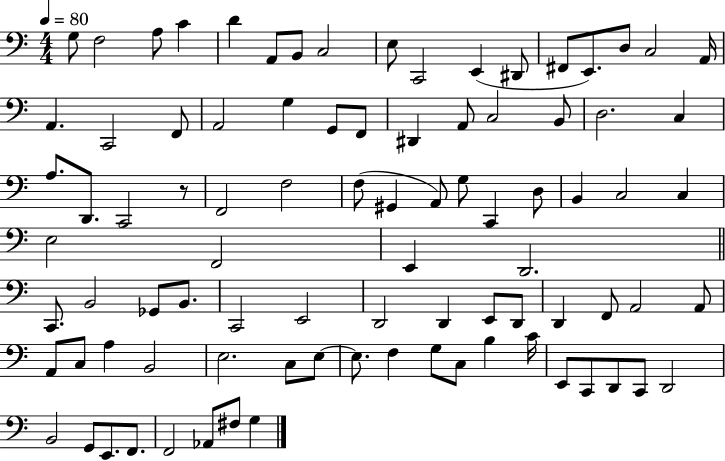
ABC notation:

X:1
T:
M:4/4
L:1/8
Q:1/4=80
K:C clef=bass
G, F,4 A, C2 | D2 A,, B,, C,4 | E, C,,4 (E,,2 ^D,, | ^F,, E,,3/2) D, C,4 A,,/2 |
A,,3 C,,4 F,, | A,,4 G,2 G,, F,, | ^D,,2 A,, C,4 B,, | D,6 C,2 |
A,3/2 D,,3/2 C,,4 z | F,,4 F,4 | (F, ^G,,2 A,,) =G, C,,2 D, | B,,2 C,4 C,2 |
E,4 F,,4 | E,,2 D,,6 ||
K:C clef=bass
C,,3/2 B,,4 _G,, B,,3/2 | C,,4 E,,4 | D,,4 D,,2 E,, D,, | D,,2 F,, A,,4 A,, |
A,, C, A,2 B,,4 | E,6 C, E,- | E,3/2 F,2 G, C, B,2 C/2 | E,, C,, D,, C,, D,,4 |
B,,4 G,, E,,3/2 F,,3/2 | F,,4 _A,, ^F, G,2 |]